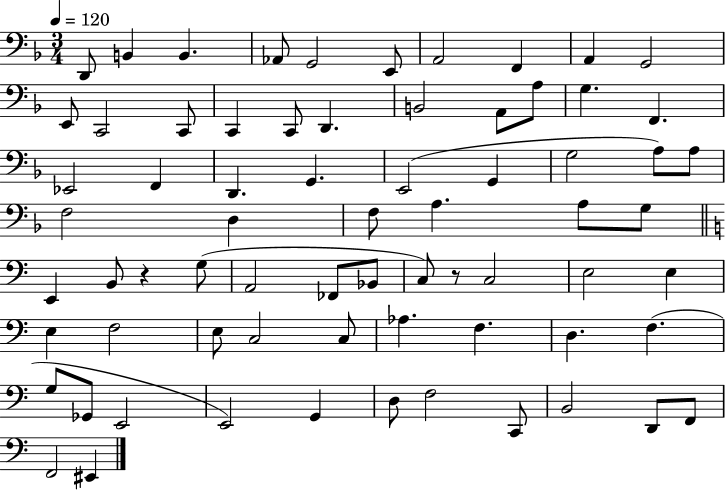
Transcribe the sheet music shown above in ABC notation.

X:1
T:
M:3/4
L:1/8
Q:1/4=120
K:F clef=bass
D,, =B,,2 =B,,3 | _A,, G,,4 E,, | A,,4 F,,2 | A,,2 G,,4 |
E,, C,,4 C,, | C,,2 C,, D,,3 | =B,,4 A,, A, | G,3 F,,3 |
_E,,4 F,,2 | D,,3 G,,3 | (E,,4 G,,2 | G,4 A,) A, |
F,4 D,2 | F, A,3 A, G, ||
K:C clef=bass
E,,2 B,, z2 (G, | A,,4 _F,, _B,, | C,) z C,4 | E,4 E,2 |
E,2 F,4 | E, C,4 C, | _A,3 F,3 | D,3 (F,3 |
G, _G,, E,,4 | E,,4) G,,2 | D, F,4 C,, | B,,4 D,, F,, |
F,,4 ^E,,2 |]